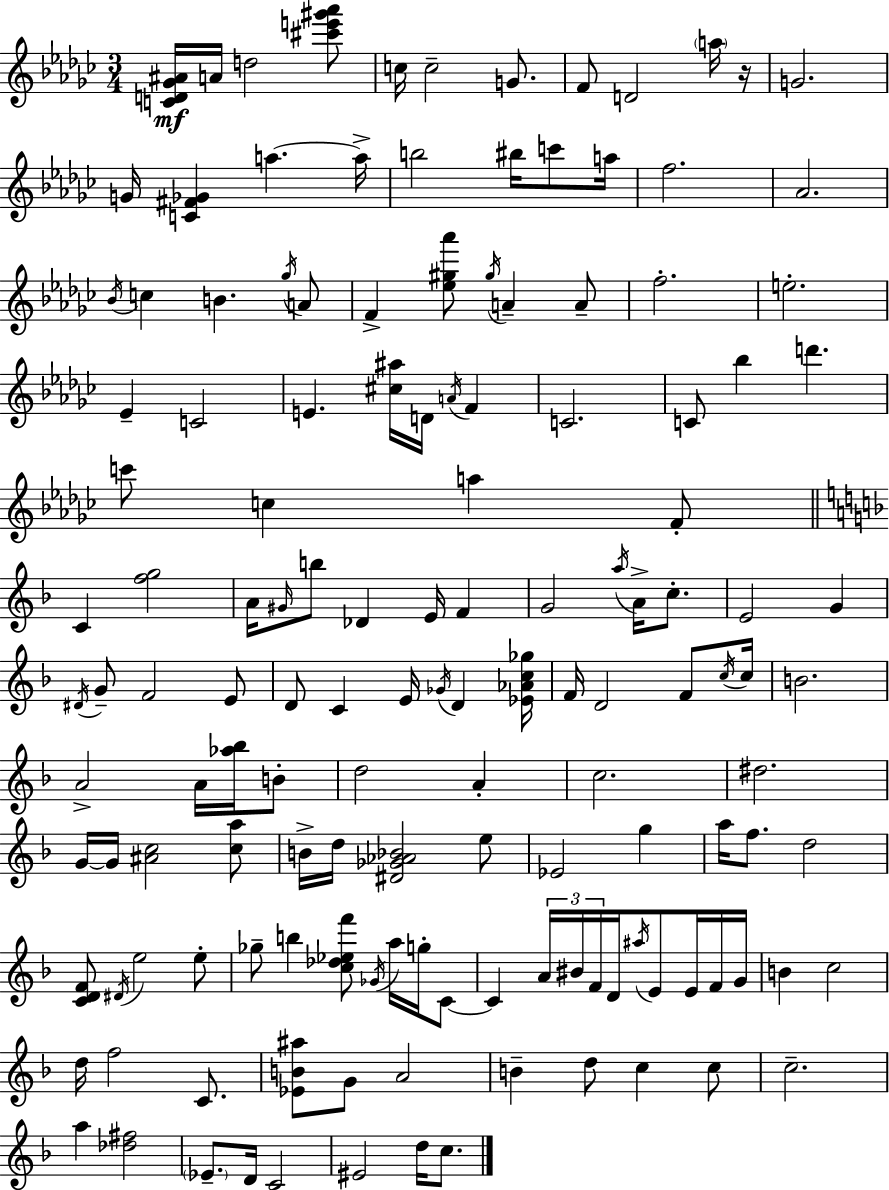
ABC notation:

X:1
T:
M:3/4
L:1/8
K:Ebm
!mf![=C=DG^A]/2 =A/2 =d4 [^c'=e'^g'_a'] | =c/2 !tenuto!=c4 =G3/2 | F =D4 =a/2 z/2 | =G6 |
=G/2 [=C^F_G]2 =a3- !accent!=a/2 | =b4 ^b/2 =c' =a/2 | f6 | A6 |
{/B/2} =c2 =B3 {/g/2} =A | !accent!F2 [e^ga'] {/^g/2} !tenuto!=A2 !tenuto!=A | .f6 | .=e6 |
!tenuto!E2 =C4 | =E3 [^c^a]/2 =D/2 {/=A/2} F2 | =C6 | =C b2 =d'3 |
=c' =c2 =a2 .F ||
K:F
C2 [fg]4 | A/2 {^G/2} =b _D2 E/2 F2 | G4 {/a/2} !accent!A/2 .c3/2 | E4 G2 |
{/^D/2} !tenuto!G F4 E | D C2 E/2 {/_G/2} D2 [_E_Ac_g]/2 | F/2 D4 F {/c/2} c/2 | =B6 |
!accent!A4 A/2 [_ab]/2 .=B | d4 .A2 | c6 | ^d6 |
G/2- G/2 [^Ac]4 [c=a] | !accent!=B/2 d/2 [^D_G_A_B]4 e | _E4 g2 | a/2 f3/2 d4 |
[CDF] {/^D/2} e4 .e | !tenuto!_g =b2 [c_d_ef'] {/_G/2} a/2 .=g/2 C- | C2 (3A/2 ^B/2 F/2 D/2 {/^a/2} E E/2 F/2 G/2 | =B2 c4 |
d/2 f4 C3/2 | [_E=B^a] G =A4 | !tenuto!=B2 d c2 c | !tenuto!c6 |
a2 [_d^f]4 | !tenuto!_E3/2 D/2 C4 | ^E4 d/2 c3/2 |]